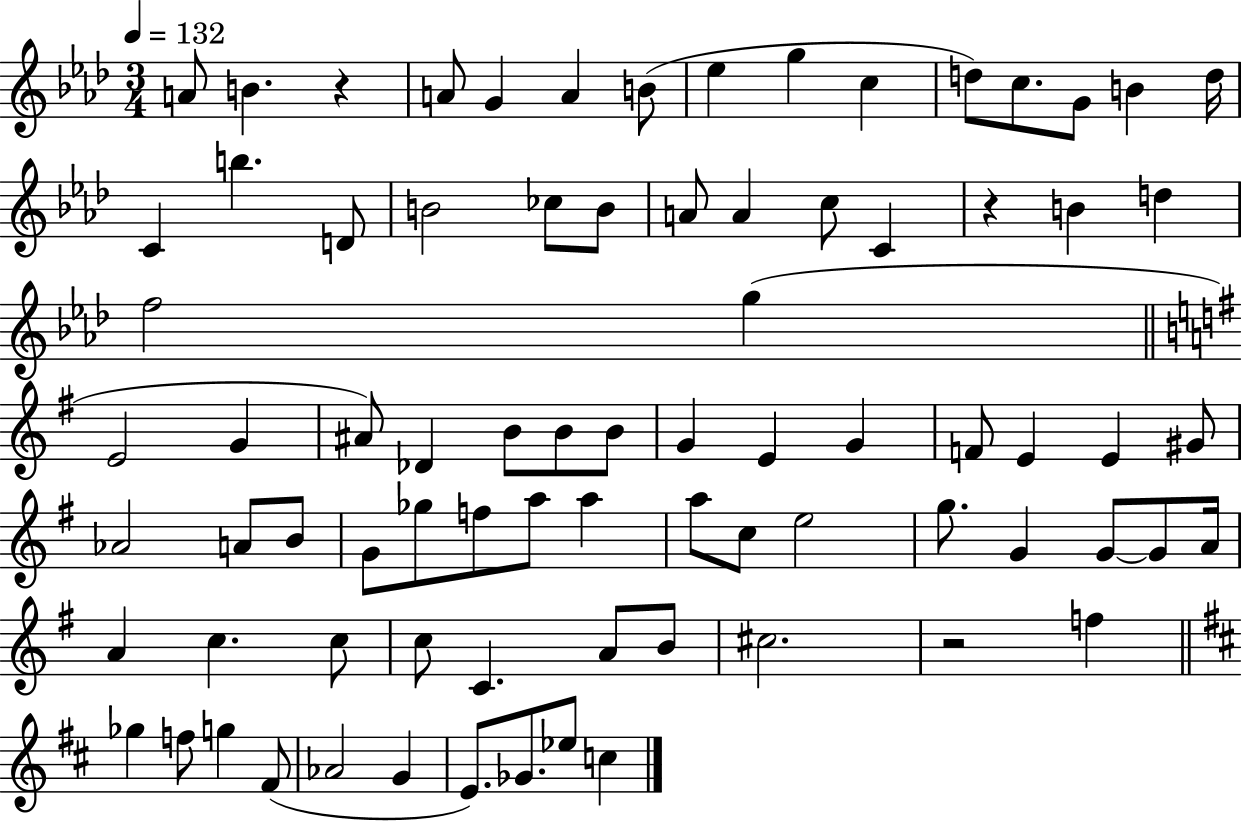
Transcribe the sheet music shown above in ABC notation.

X:1
T:
M:3/4
L:1/8
Q:1/4=132
K:Ab
=A =B3 z2 | =A G2 =A2 (=B | e2 g2 c2 | =d) c3/2 G =B2 =d/2 |
C2 =b3 =D | =B4 _c =B | =A =A2 c C2 | z2 =B2 =d2 |
f4 (g2 ||
K:Em
E4 G2 | ^A) _D2 B B B | G2 E2 G2 | =F E2 E2 ^G |
_A4 =A B | G _g =f a a2 | a c e4 | g3/2 G2 G- G A/2 |
A2 c3 c | c C3 A B | ^c6 | z4 =f2 ||
K:D
_g2 =f =g2 (^F | _A4 G2 | E3/2) _G3/2 _e =c2 |]